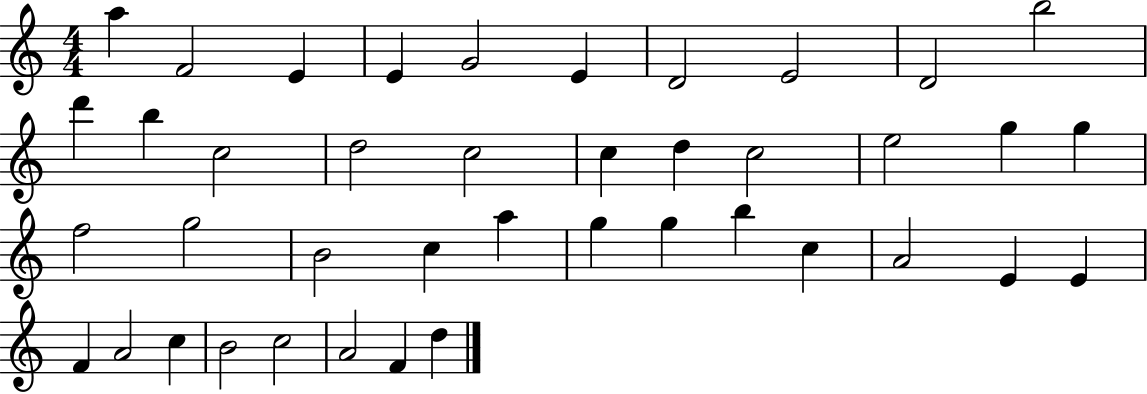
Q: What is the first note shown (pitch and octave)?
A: A5